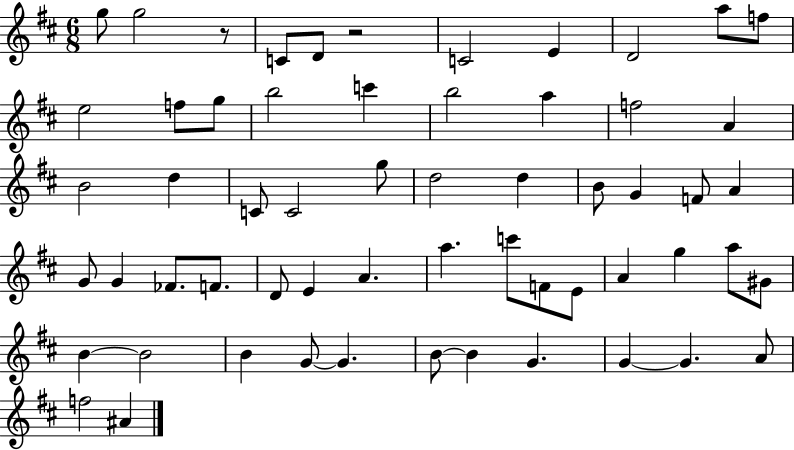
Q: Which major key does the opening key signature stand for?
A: D major